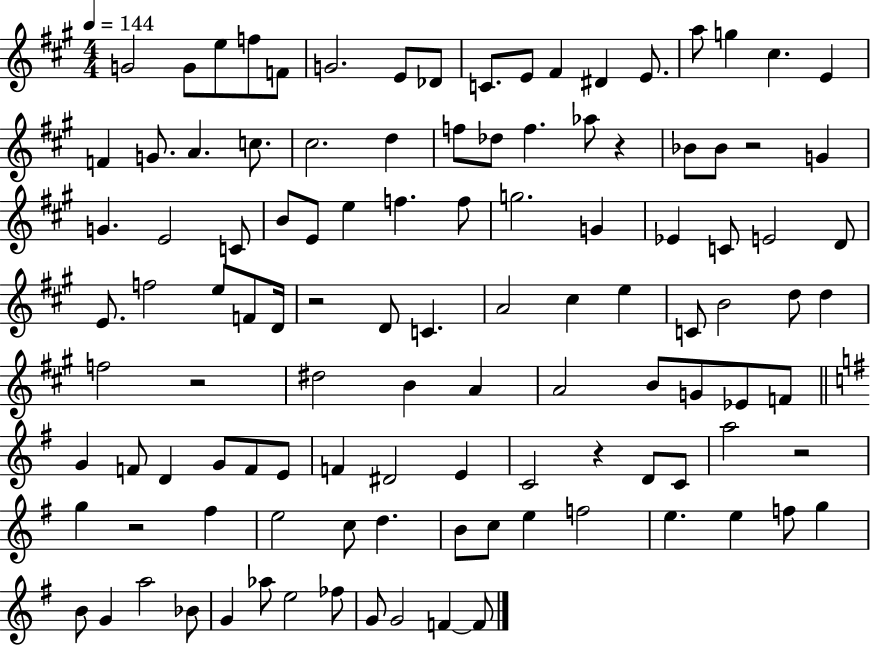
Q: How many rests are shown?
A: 7